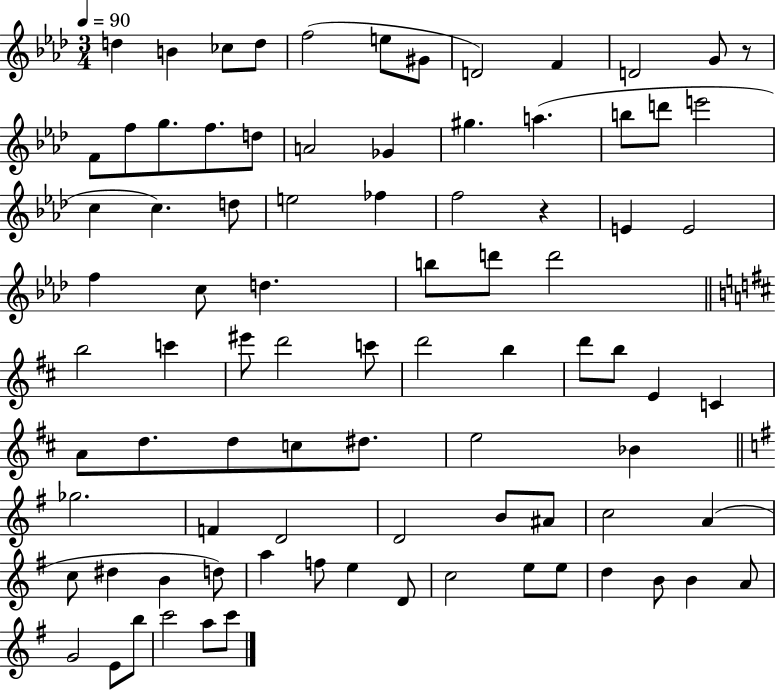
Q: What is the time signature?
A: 3/4